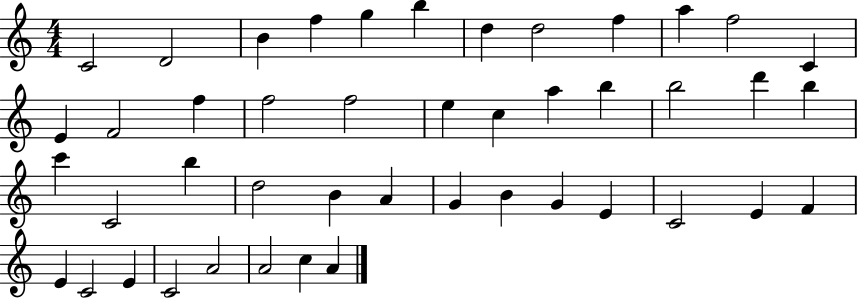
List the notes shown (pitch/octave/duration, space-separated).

C4/h D4/h B4/q F5/q G5/q B5/q D5/q D5/h F5/q A5/q F5/h C4/q E4/q F4/h F5/q F5/h F5/h E5/q C5/q A5/q B5/q B5/h D6/q B5/q C6/q C4/h B5/q D5/h B4/q A4/q G4/q B4/q G4/q E4/q C4/h E4/q F4/q E4/q C4/h E4/q C4/h A4/h A4/h C5/q A4/q